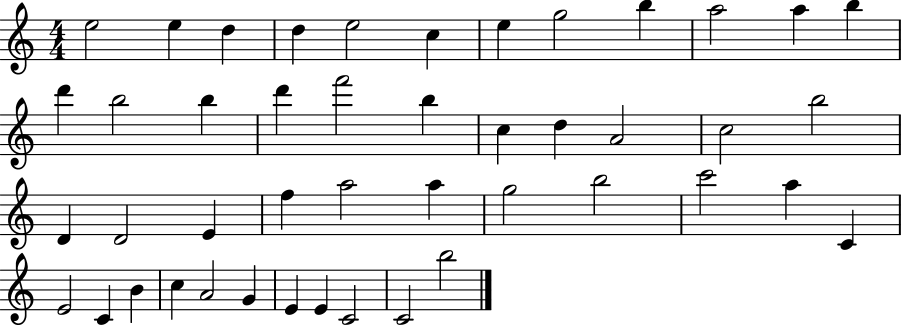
{
  \clef treble
  \numericTimeSignature
  \time 4/4
  \key c \major
  e''2 e''4 d''4 | d''4 e''2 c''4 | e''4 g''2 b''4 | a''2 a''4 b''4 | \break d'''4 b''2 b''4 | d'''4 f'''2 b''4 | c''4 d''4 a'2 | c''2 b''2 | \break d'4 d'2 e'4 | f''4 a''2 a''4 | g''2 b''2 | c'''2 a''4 c'4 | \break e'2 c'4 b'4 | c''4 a'2 g'4 | e'4 e'4 c'2 | c'2 b''2 | \break \bar "|."
}